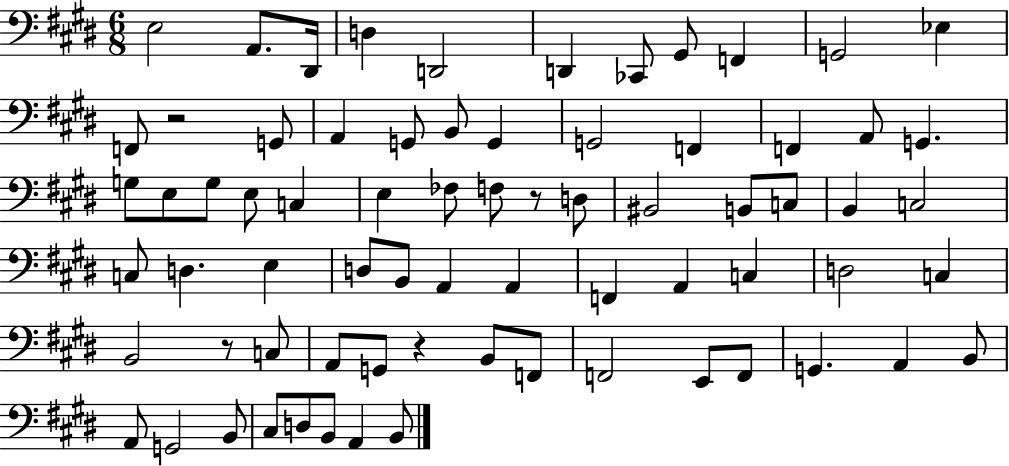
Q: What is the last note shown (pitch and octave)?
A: B2